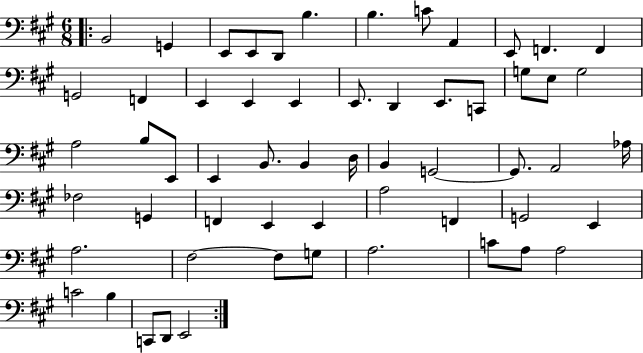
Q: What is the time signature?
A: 6/8